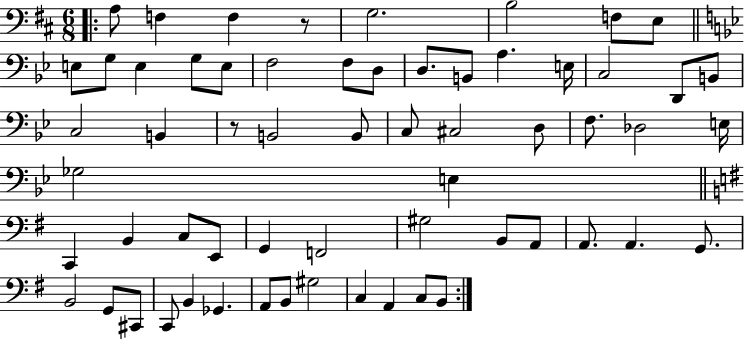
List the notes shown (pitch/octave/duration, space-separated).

A3/e F3/q F3/q R/e G3/h. B3/h F3/e E3/e E3/e G3/e E3/q G3/e E3/e F3/h F3/e D3/e D3/e. B2/e A3/q. E3/s C3/h D2/e B2/e C3/h B2/q R/e B2/h B2/e C3/e C#3/h D3/e F3/e. Db3/h E3/s Gb3/h E3/q C2/q B2/q C3/e E2/e G2/q F2/h G#3/h B2/e A2/e A2/e. A2/q. G2/e. B2/h G2/e C#2/e C2/e B2/q Gb2/q. A2/e B2/e G#3/h C3/q A2/q C3/e B2/e